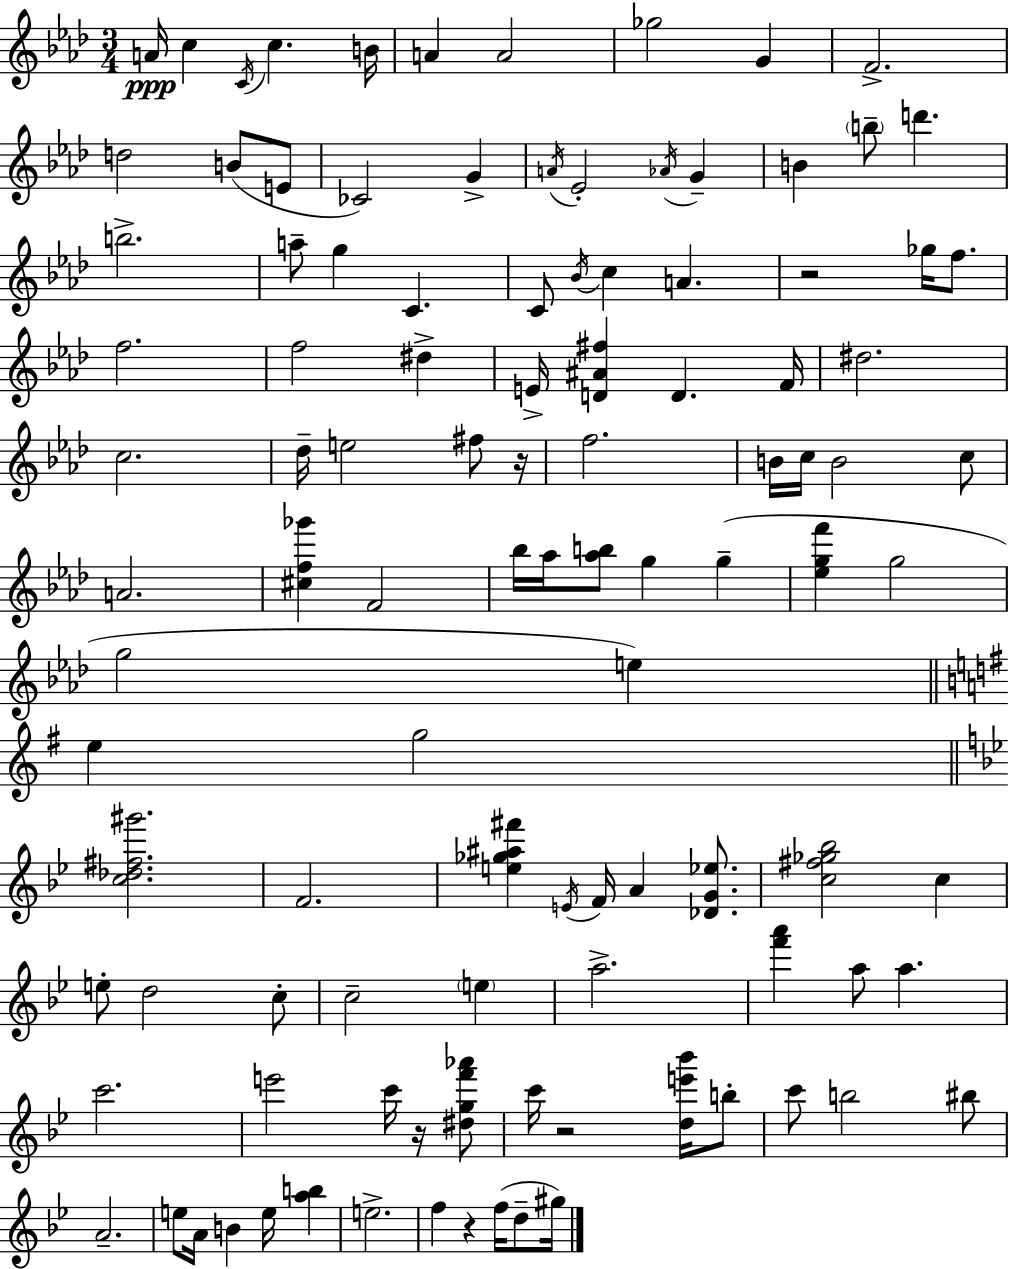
{
  \clef treble
  \numericTimeSignature
  \time 3/4
  \key aes \major
  a'16\ppp c''4 \acciaccatura { c'16 } c''4. b'16 | a'4 a'2 | ges''2 g'4 | f'2.-> | \break d''2 b'8( e'8 | ces'2) g'4-> | \acciaccatura { a'16 } ees'2-. \acciaccatura { aes'16 } g'4-- | b'4 \parenthesize b''8-- d'''4. | \break b''2.-> | a''8-- g''4 c'4. | c'8 \acciaccatura { bes'16 } c''4 a'4. | r2 ges''16 f''8. | \break f''2. | f''2 dis''4-> | e'16-> <d' ais' fis''>4 d'4. f'16 | dis''2. | \break c''2. | des''16-- e''2 fis''8 r16 | f''2. | b'16 c''16 b'2 c''8 | \break a'2. | <cis'' f'' ges'''>4 f'2 | bes''16 aes''16 <aes'' b''>8 g''4 g''4--( | <ees'' g'' f'''>4 g''2 | \break g''2 e''4) | \bar "||" \break \key g \major e''4 g''2 | \bar "||" \break \key g \minor <c'' des'' fis'' gis'''>2. | f'2. | <e'' ges'' ais'' fis'''>4 \acciaccatura { e'16 } f'16 a'4 <des' g' ees''>8. | <c'' fis'' ges'' bes''>2 c''4 | \break e''8-. d''2 c''8-. | c''2-- \parenthesize e''4 | a''2.-> | <f''' a'''>4 a''8 a''4. | \break c'''2. | e'''2 c'''16 r16 <dis'' g'' f''' aes'''>8 | c'''16 r2 <d'' e''' bes'''>16 b''8-. | c'''8 b''2 bis''8 | \break a'2.-- | e''8 a'16 b'4 e''16 <a'' b''>4 | e''2.-> | f''4 r4 f''16( d''8-- gis''16) | \break \bar "|."
}